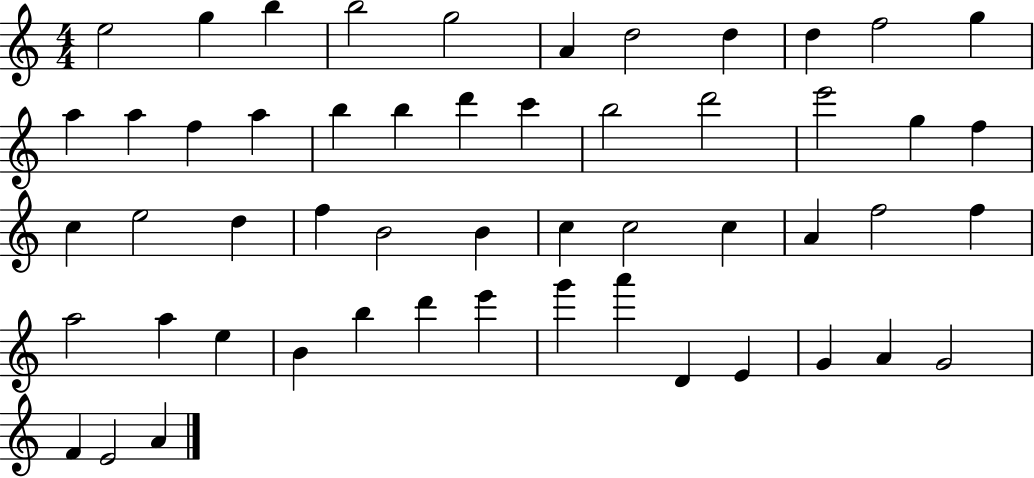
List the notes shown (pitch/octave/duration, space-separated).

E5/h G5/q B5/q B5/h G5/h A4/q D5/h D5/q D5/q F5/h G5/q A5/q A5/q F5/q A5/q B5/q B5/q D6/q C6/q B5/h D6/h E6/h G5/q F5/q C5/q E5/h D5/q F5/q B4/h B4/q C5/q C5/h C5/q A4/q F5/h F5/q A5/h A5/q E5/q B4/q B5/q D6/q E6/q G6/q A6/q D4/q E4/q G4/q A4/q G4/h F4/q E4/h A4/q